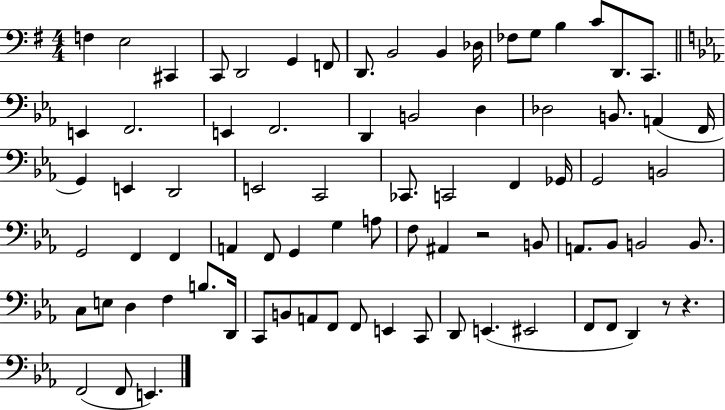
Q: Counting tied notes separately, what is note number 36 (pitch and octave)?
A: F2